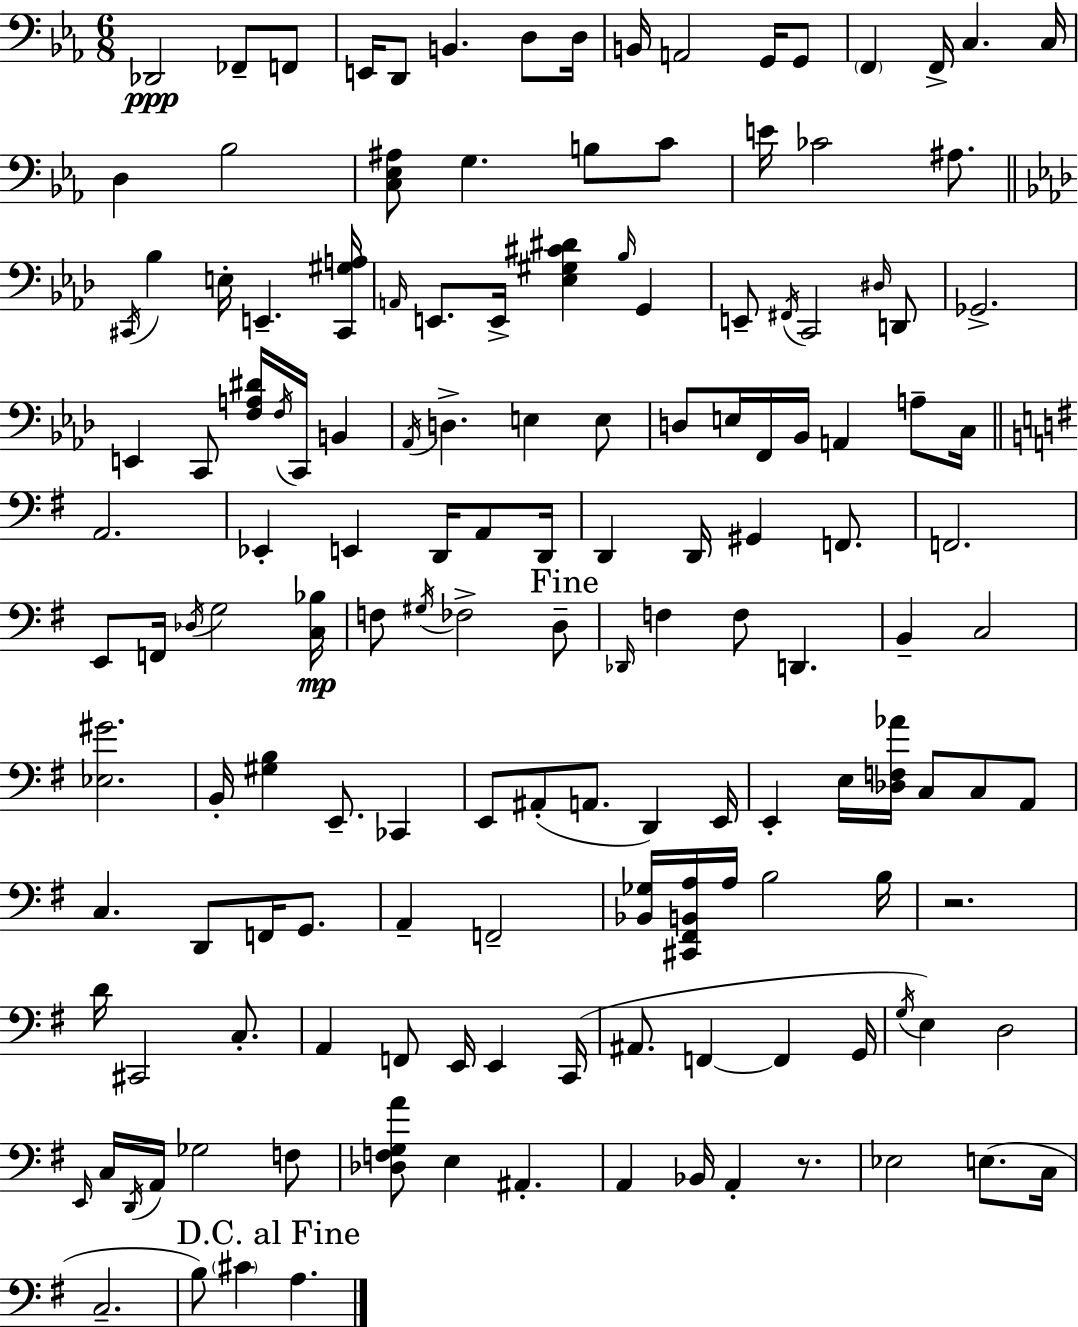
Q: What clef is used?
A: bass